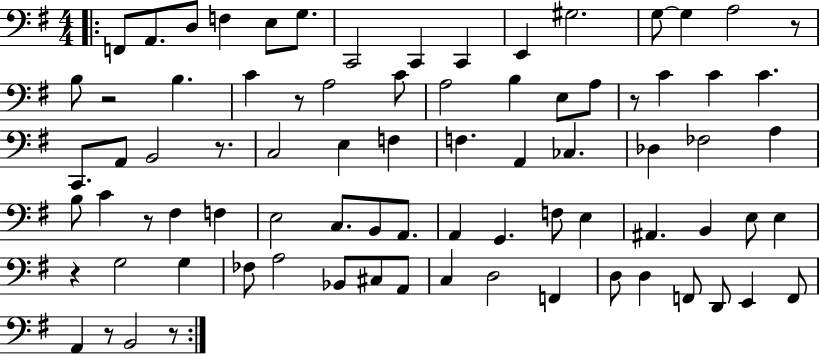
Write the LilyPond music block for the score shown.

{
  \clef bass
  \numericTimeSignature
  \time 4/4
  \key g \major
  \repeat volta 2 { \bar ".|:" f,8 a,8. d8 f4 e8 g8. | c,2 c,4 c,4 | e,4 gis2. | g8~ g4 a2 r8 | \break b8 r2 b4. | c'4 r8 a2 c'8 | a2 b4 e8 a8 | r8 c'4 c'4 c'4. | \break c,8. a,8 b,2 r8. | c2 e4 f4 | f4. a,4 ces4. | des4 fes2 a4 | \break b8 c'4 r8 fis4 f4 | e2 c8. b,8 a,8. | a,4 g,4. f8 e4 | ais,4. b,4 e8 e4 | \break r4 g2 g4 | fes8 a2 bes,8 cis8 a,8 | c4 d2 f,4 | d8 d4 f,8 d,8 e,4 f,8 | \break a,4 r8 b,2 r8 | }
}